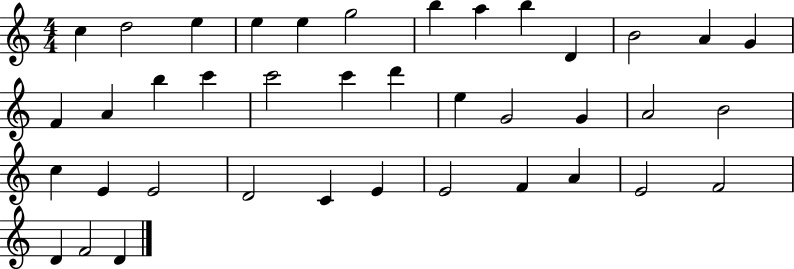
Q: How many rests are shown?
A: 0